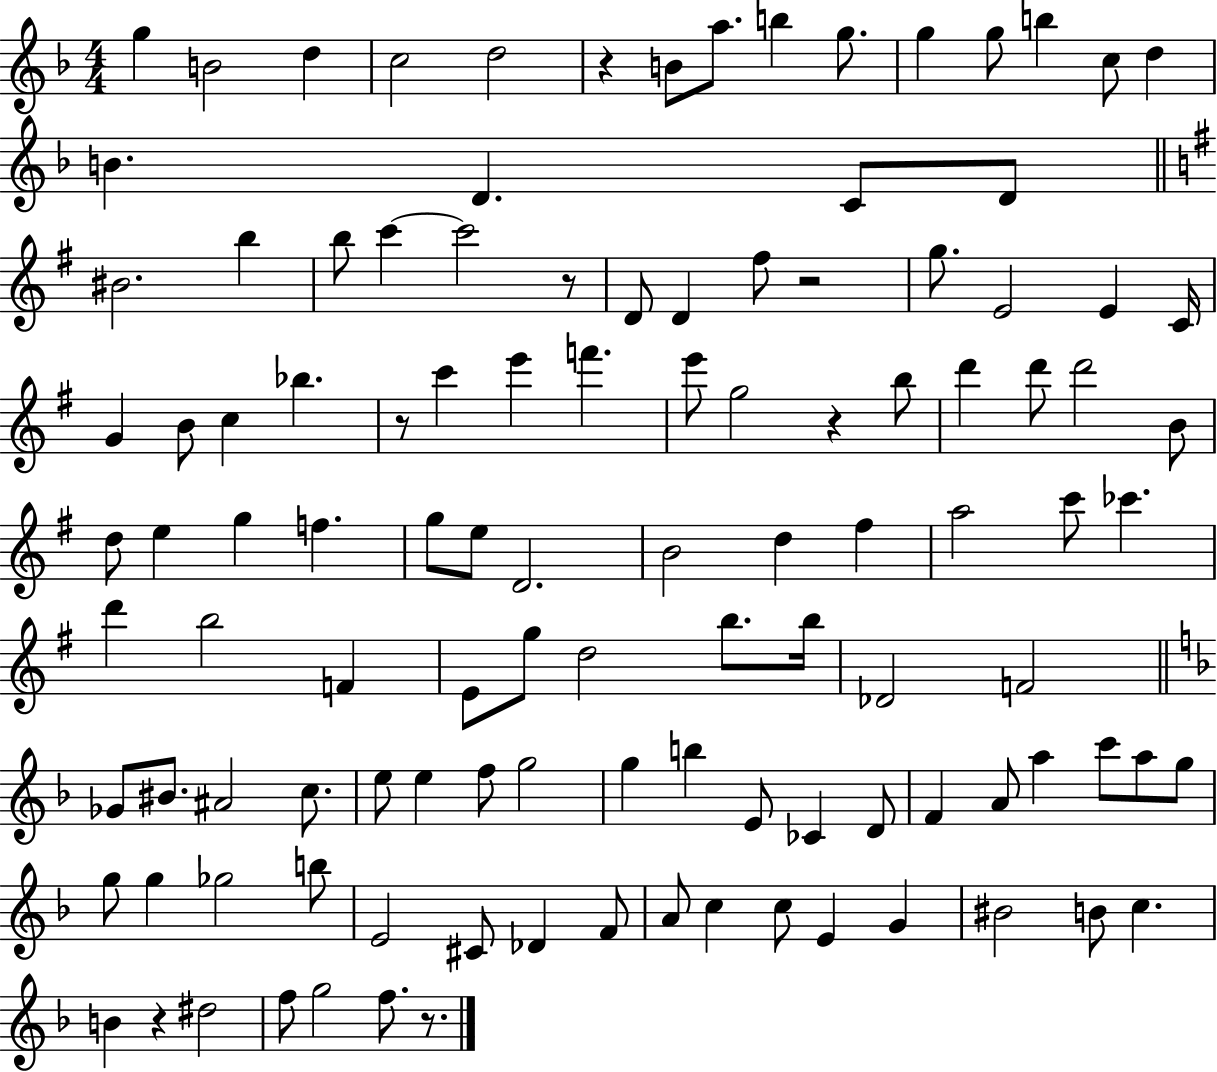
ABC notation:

X:1
T:
M:4/4
L:1/8
K:F
g2 =B4 d2 | c4 d4 | z2 =B a3/2 =b2 g3/2 | g2 g =b2 c d2 |
=B3 D3 C D ||
K:Em
^B6 =b2 | b c'2- c'4 z | D D2 f z4 | g3/2 E4 E2 C/2 |
G2 B c2 _b3 | z c'2 e'2 =f'3 | e' g4 z2 b | d'2 d' d'4 B |
d e2 g2 =f3 | g e D6 | B4 d2 f2 | a4 c' _c'3 |
d'2 b4 =F2 | E g d4 b3/2 b/2 | _D4 =F4 ||
K:F
_G ^B3/2 ^A4 c3/2 | e e2 f g4 | g2 =b2 E _C2 D | F2 A a2 c' a g |
g g2 _g4 =b | E4 ^C _D2 F | A c2 c E2 G2 | ^B4 =B c3 |
=B2 z2 ^d4 | f g4 f3/2 z3/2 |]